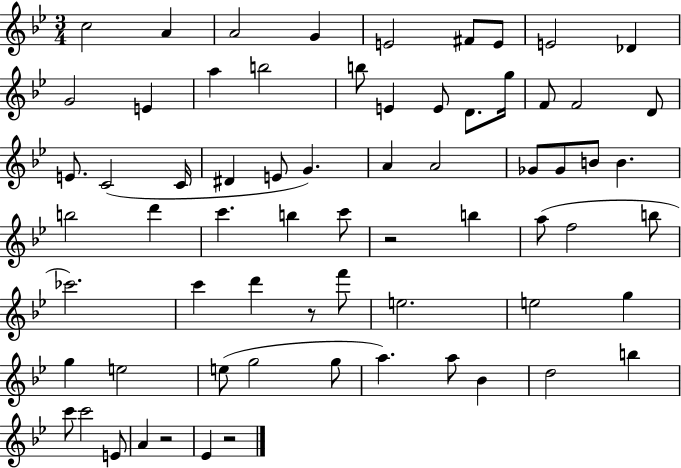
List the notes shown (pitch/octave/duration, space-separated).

C5/h A4/q A4/h G4/q E4/h F#4/e E4/e E4/h Db4/q G4/h E4/q A5/q B5/h B5/e E4/q E4/e D4/e. G5/s F4/e F4/h D4/e E4/e. C4/h C4/s D#4/q E4/e G4/q. A4/q A4/h Gb4/e Gb4/e B4/e B4/q. B5/h D6/q C6/q. B5/q C6/e R/h B5/q A5/e F5/h B5/e Cb6/h. C6/q D6/q R/e F6/e E5/h. E5/h G5/q G5/q E5/h E5/e G5/h G5/e A5/q. A5/e Bb4/q D5/h B5/q C6/e C6/h E4/e A4/q R/h Eb4/q R/h